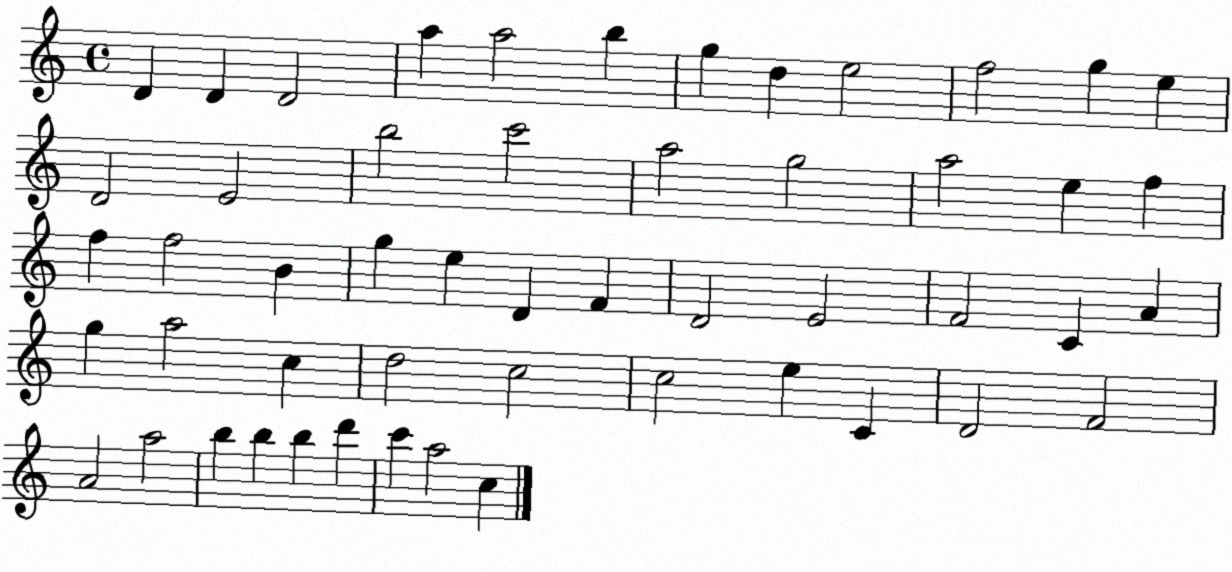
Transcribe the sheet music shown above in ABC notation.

X:1
T:
M:C
L:1/8
K:C
D2 D2 D4 | a2 a4 b2 | g2 d2 e4 | f4 g2 e2 |
D4 E4 | b4 c'4 | a4 g4 | a4 e2 f2 |
f2 f4 B2 | g2 e2 D2 F2 | D4 E4 | F4 C2 A2 |
g2 a4 c2 | d4 c4 | c4 e2 C2 | D4 F4 |
A4 a4 | b2 b2 b2 d'2 | c'2 a4 c2 |]